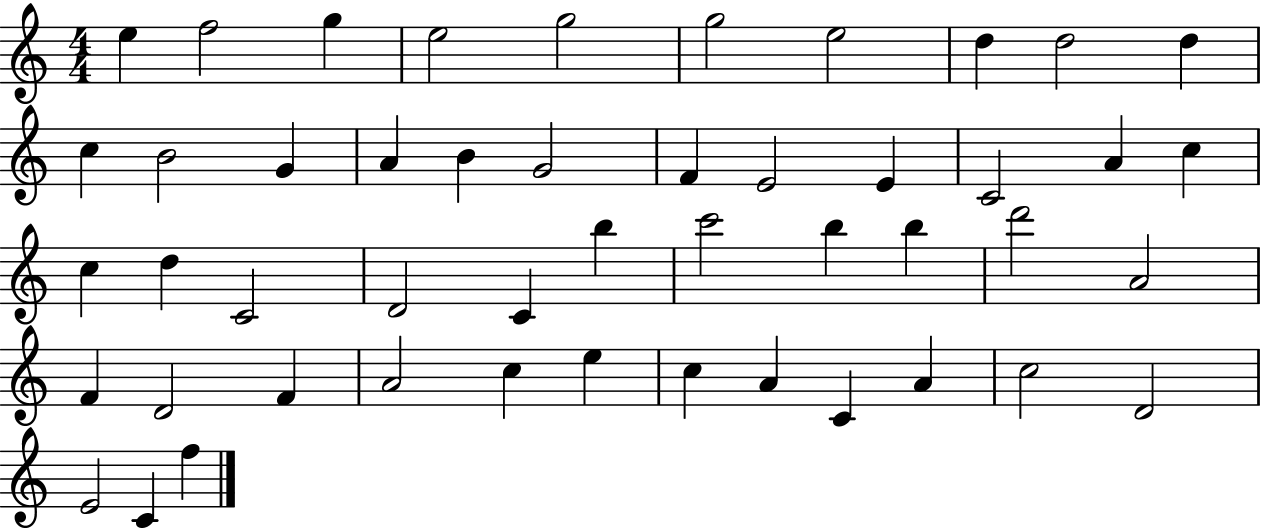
E5/q F5/h G5/q E5/h G5/h G5/h E5/h D5/q D5/h D5/q C5/q B4/h G4/q A4/q B4/q G4/h F4/q E4/h E4/q C4/h A4/q C5/q C5/q D5/q C4/h D4/h C4/q B5/q C6/h B5/q B5/q D6/h A4/h F4/q D4/h F4/q A4/h C5/q E5/q C5/q A4/q C4/q A4/q C5/h D4/h E4/h C4/q F5/q